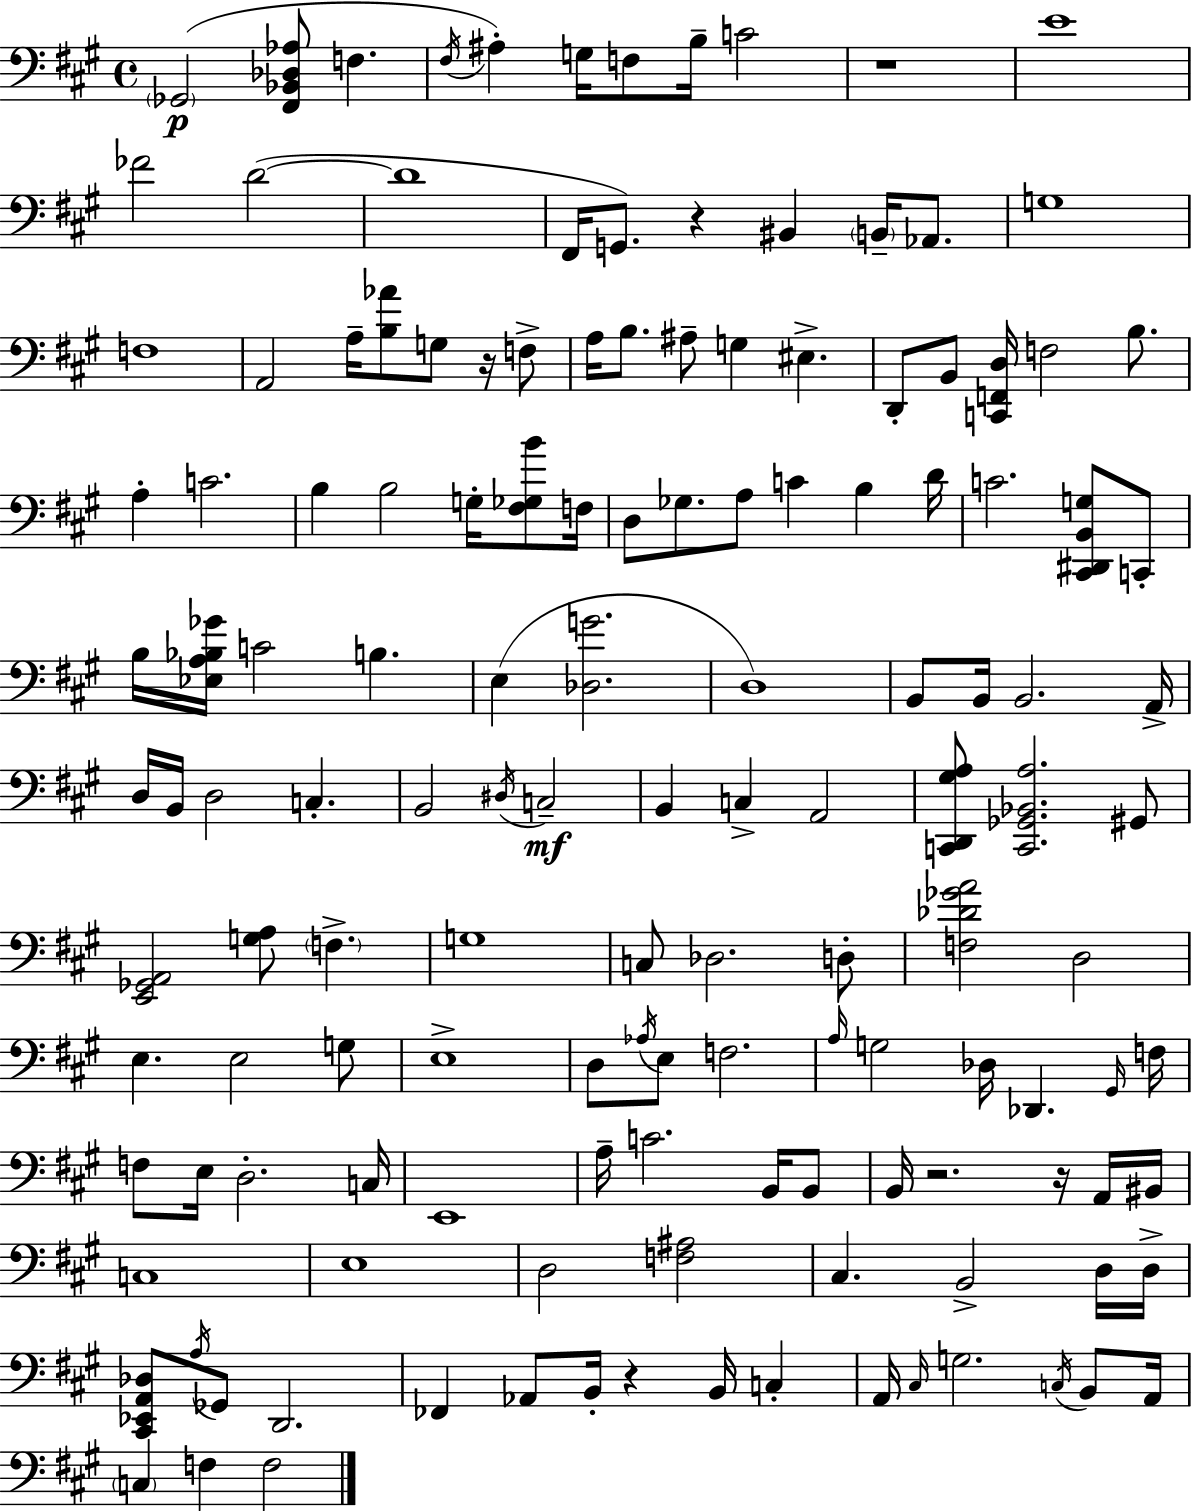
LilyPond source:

{
  \clef bass
  \time 4/4
  \defaultTimeSignature
  \key a \major
  \parenthesize ges,2(\p <fis, bes, des aes>8 f4. | \acciaccatura { fis16 }) ais4-. g16 f8 b16-- c'2 | r1 | e'1 | \break fes'2 d'2~( | d'1 | fis,16 g,8.) r4 bis,4 \parenthesize b,16-- aes,8. | g1 | \break f1 | a,2 a16-- <b aes'>8 g8 r16 f8-> | a16 b8. ais8-- g4 eis4.-> | d,8-. b,8 <c, f, d>16 f2 b8. | \break a4-. c'2. | b4 b2 g16-. <fis ges b'>8 f16 | d8 ges8. a8 c'4 b4 d'16 | c'2. <cis, dis, b, g>8 c,8-. | \break b16 <ees a bes ges'>16 c'2 b4. | e4( <des g'>2. | d1) | b,8 b,16 b,2. a,16-> | \break d16 b,16 d2 c4.-. | b,2 \acciaccatura { dis16 } c2--\mf | b,4 c4-> a,2 | <c, d, gis a>8 <c, ges, bes, a>2. gis,8 | \break <e, ges, a,>2 <g a>8 \parenthesize f4.-> | g1 | c8 des2. d8-. | <f des' ges' a'>2 d2 | \break e4. e2 g8 | e1-> | d8 \acciaccatura { aes16 } e8 f2. | \grace { a16 } g2 des16 des,4. \grace { gis,16 } f16 | \break f8 e16 d2.-. c16 | e,1 | a16-- c'2. b,16 b,8 | b,16 r2. r16 a,16 bis,16 | \break c1 | e1 | d2 <f ais>2 | cis4. b,2-> d16 d16-> | \break <cis, ees, a, des>8 \acciaccatura { a16 } ges,8 d,2. | fes,4 aes,8 b,16-. r4 b,16 c4-. | a,16 \grace { cis16 } g2. \acciaccatura { c16 } b,8 a,16 | \parenthesize c4 f4 f2 | \break \bar "|."
}